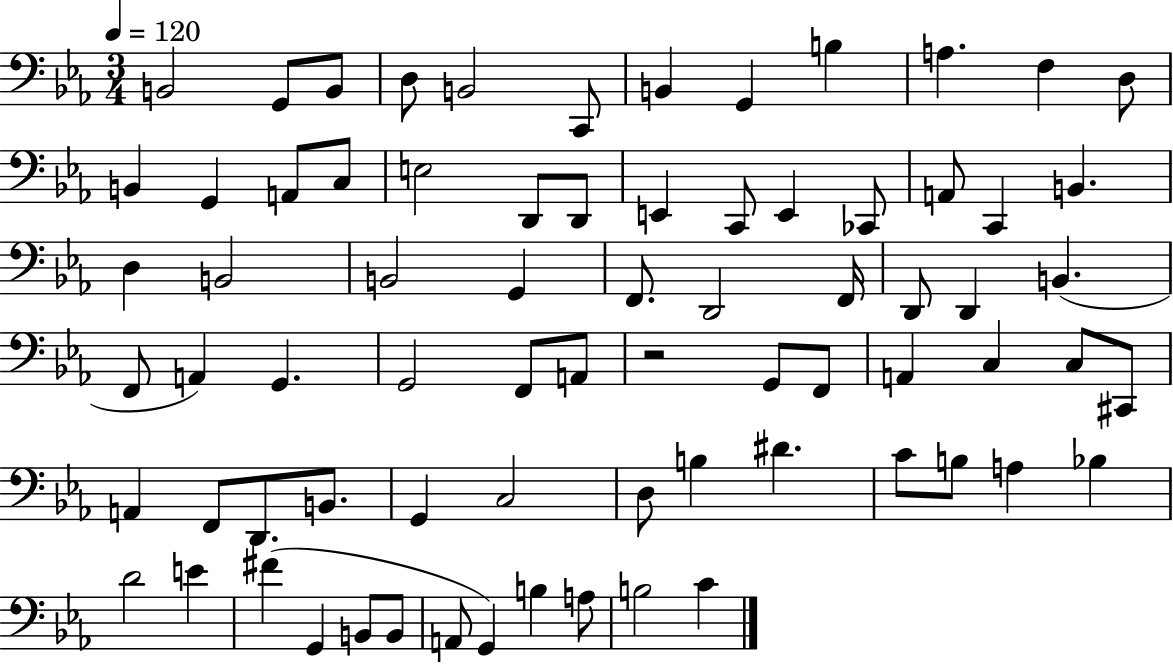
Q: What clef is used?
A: bass